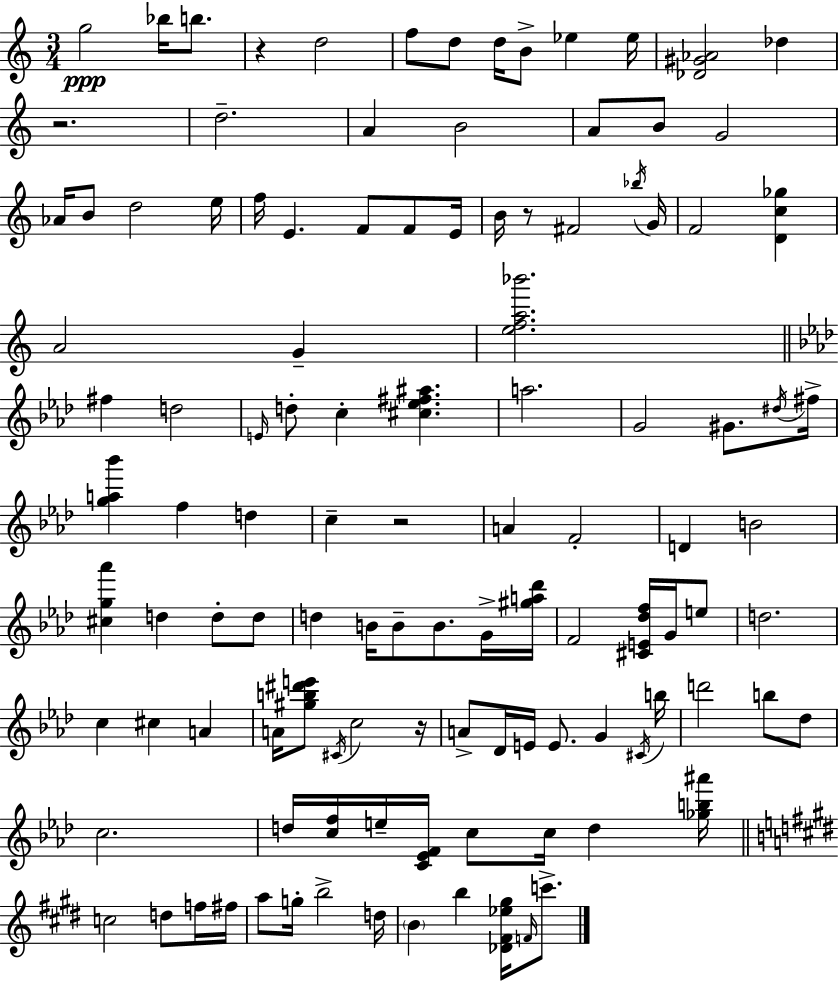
G5/h Bb5/s B5/e. R/q D5/h F5/e D5/e D5/s B4/e Eb5/q Eb5/s [Db4,G#4,Ab4]/h Db5/q R/h. D5/h. A4/q B4/h A4/e B4/e G4/h Ab4/s B4/e D5/h E5/s F5/s E4/q. F4/e F4/e E4/s B4/s R/e F#4/h {Bb5/s} G4/s F4/h [D4,C5,Gb5]/q A4/h G4/q [E5,F5,A5,Bb6]/h. F#5/q D5/h {E4/s} D5/e C5/q [C#5,Eb5,F#5,A#5]/q. A5/h. G4/h G#4/e. {D#5/s} F#5/s [G5,A5,Bb6]/q F5/q D5/q C5/q R/h A4/q F4/h D4/q B4/h [C#5,G5,Ab6]/q D5/q D5/e D5/e D5/q B4/s B4/e B4/e. G4/s [G#5,A5,Db6]/s F4/h [C#4,E4,Db5,F5]/s G4/s E5/e D5/h. C5/q C#5/q A4/q A4/s [G#5,B5,D#6,E6]/e {C#4/s} C5/h R/s A4/e Db4/s E4/s E4/e. G4/q {C#4/s} B5/s D6/h B5/e Db5/e C5/h. D5/s [C5,F5]/s E5/s [C4,Eb4,F4]/s C5/e C5/s D5/q [Gb5,B5,A#6]/s C5/h D5/e F5/s F#5/s A5/e G5/s B5/h D5/s B4/q B5/q [Db4,F#4,Eb5,G#5]/s {F4/s} C6/e.